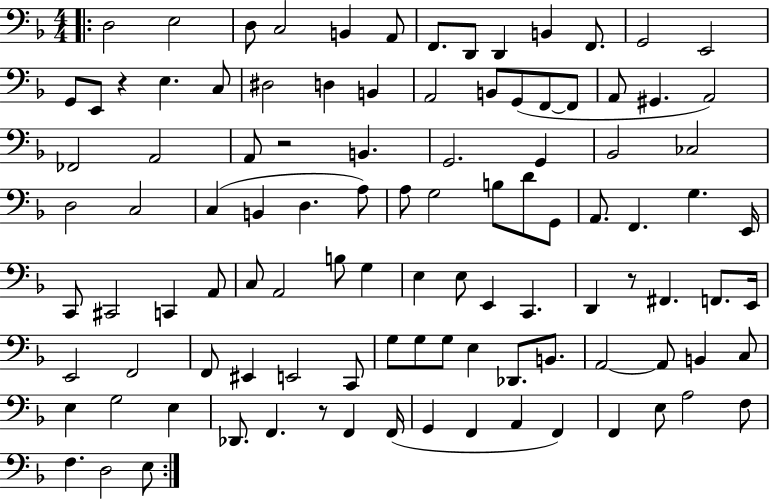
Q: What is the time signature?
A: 4/4